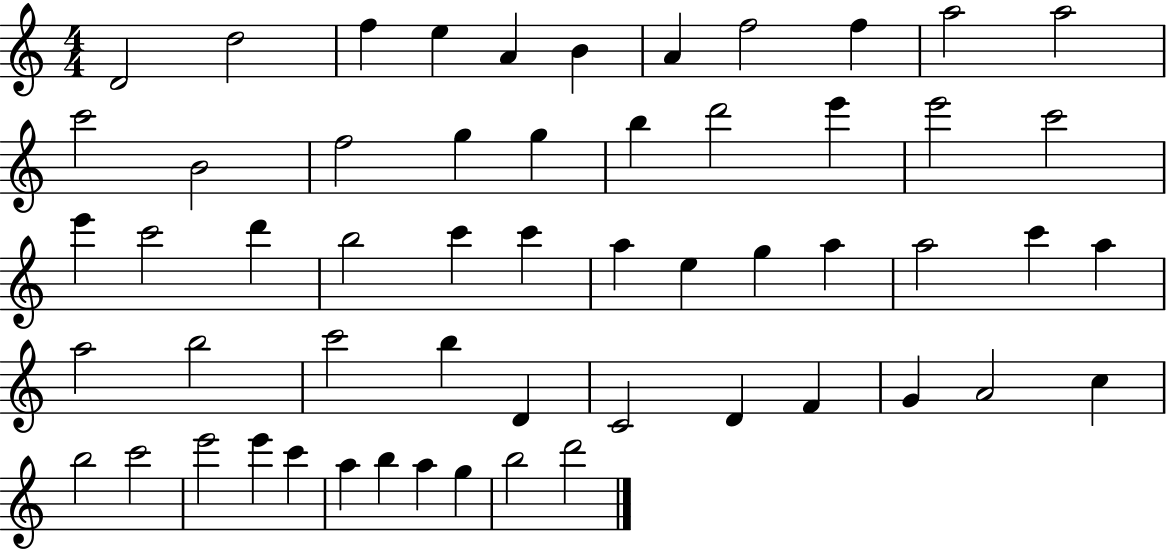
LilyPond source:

{
  \clef treble
  \numericTimeSignature
  \time 4/4
  \key c \major
  d'2 d''2 | f''4 e''4 a'4 b'4 | a'4 f''2 f''4 | a''2 a''2 | \break c'''2 b'2 | f''2 g''4 g''4 | b''4 d'''2 e'''4 | e'''2 c'''2 | \break e'''4 c'''2 d'''4 | b''2 c'''4 c'''4 | a''4 e''4 g''4 a''4 | a''2 c'''4 a''4 | \break a''2 b''2 | c'''2 b''4 d'4 | c'2 d'4 f'4 | g'4 a'2 c''4 | \break b''2 c'''2 | e'''2 e'''4 c'''4 | a''4 b''4 a''4 g''4 | b''2 d'''2 | \break \bar "|."
}